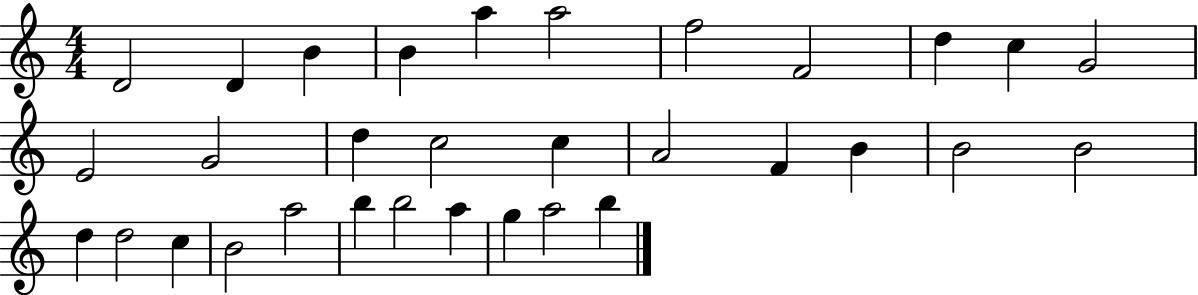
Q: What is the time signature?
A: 4/4